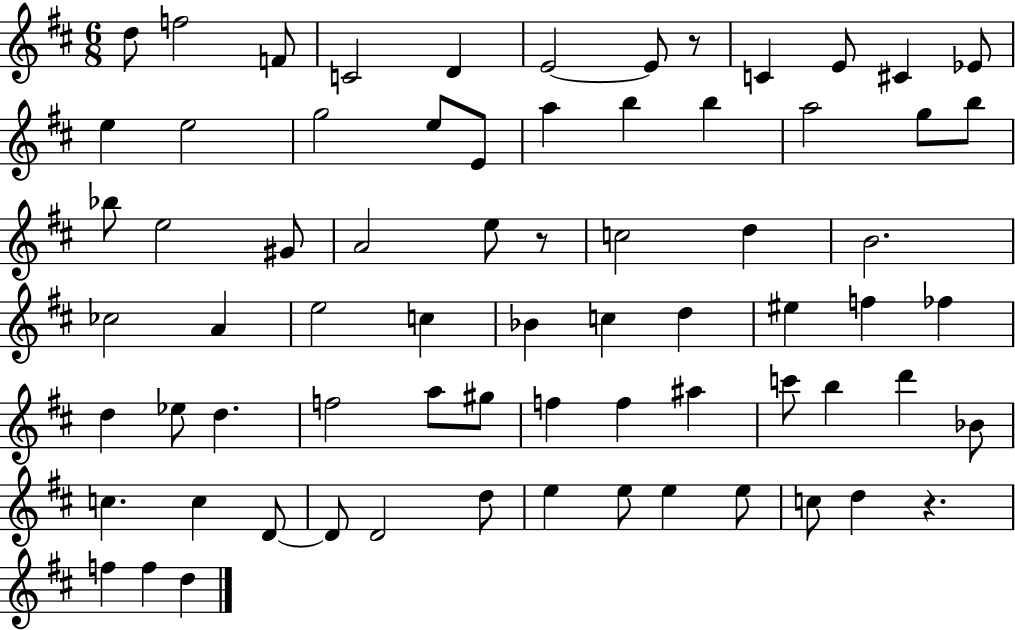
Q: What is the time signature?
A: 6/8